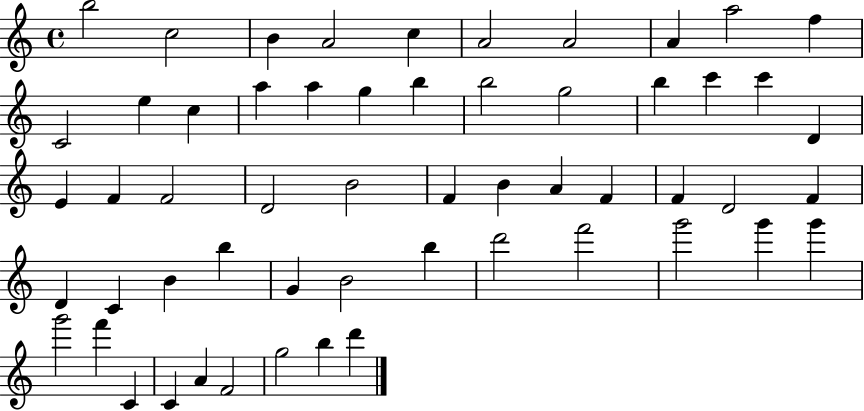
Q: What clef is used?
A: treble